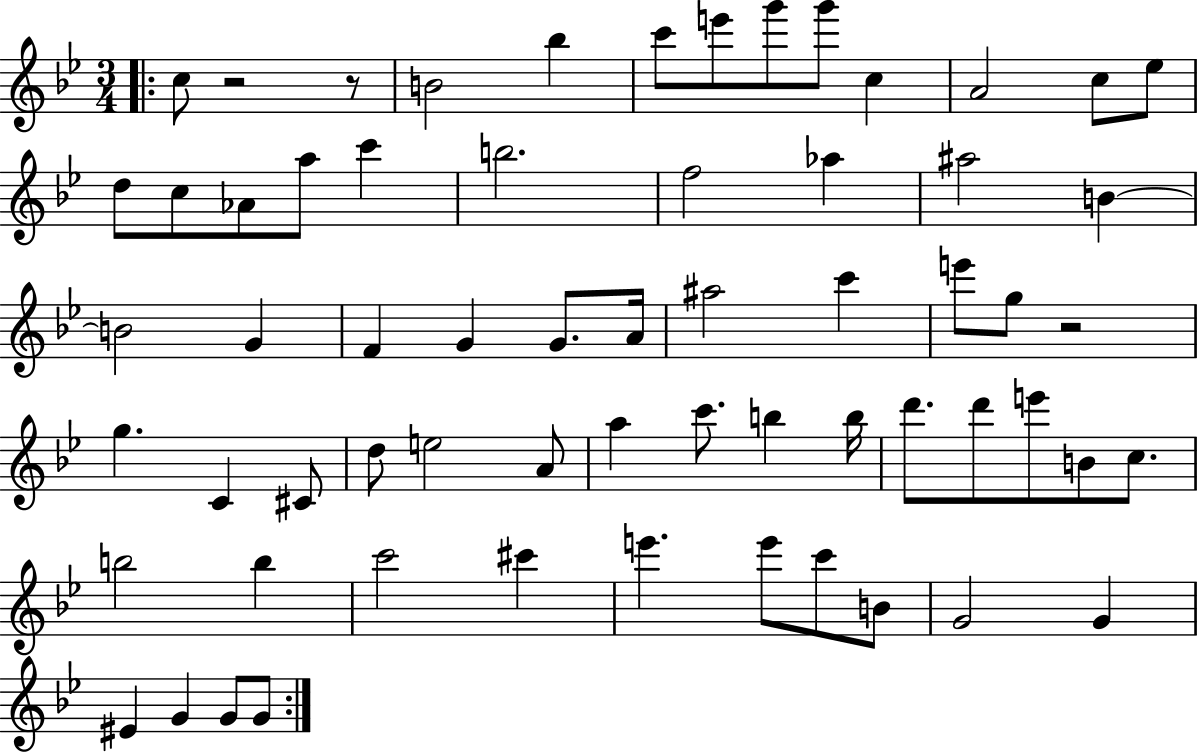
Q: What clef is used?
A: treble